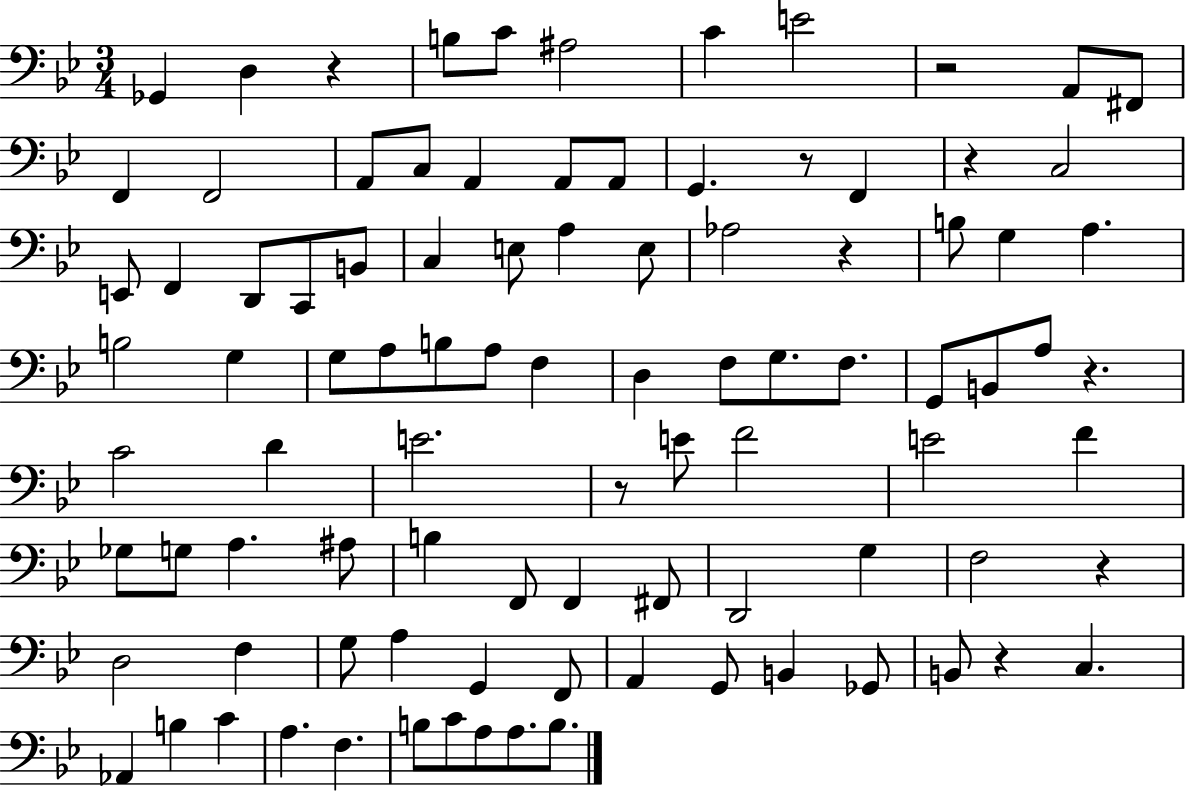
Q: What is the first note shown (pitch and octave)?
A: Gb2